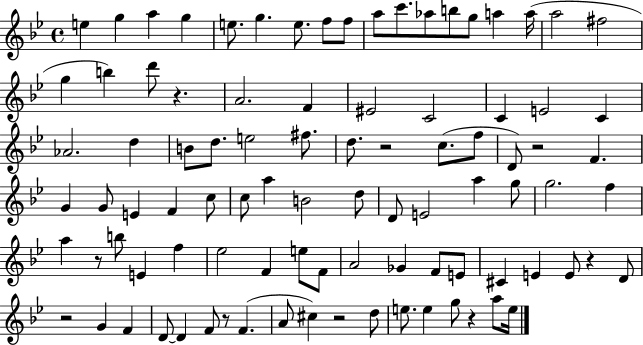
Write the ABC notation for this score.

X:1
T:
M:C
L:1/8
K:Bb
=e2 g2 a2 g2 | =e3/2 g3 =e3/2 f f | a c'3/2 _a =b g =a2 (=a/2 | a4 ^f4 |
g2 =b2) d' z3 | A6 F2 | ^E4 C4 | C2 =E4 C2 |
_A6 d2 | =B d3/2 =e4 ^f3/2 | d3/2 z4 (c3/2 f | D) z4 F3 |
G2 G =E2 F2 c | c a2 =B4 d | D =E4 a2 g | g6 f2 |
a2 z =b =E2 f2 | e4 F2 =e F | A4 _G2 F =E | ^C2 =E2 =E z2 D |
z4 G2 F2 | D- D2 F z (F3 | A ^c2) z4 d | =e3/2 =e2 g z2 a =e/2 |]